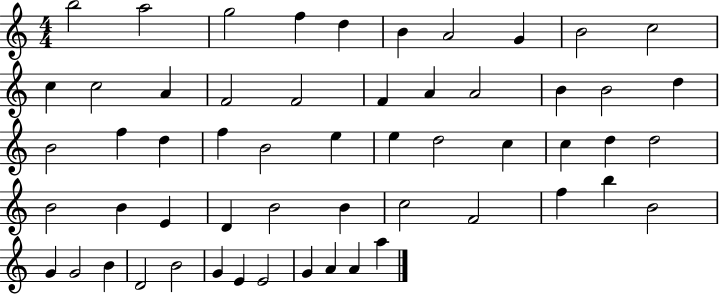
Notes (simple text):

B5/h A5/h G5/h F5/q D5/q B4/q A4/h G4/q B4/h C5/h C5/q C5/h A4/q F4/h F4/h F4/q A4/q A4/h B4/q B4/h D5/q B4/h F5/q D5/q F5/q B4/h E5/q E5/q D5/h C5/q C5/q D5/q D5/h B4/h B4/q E4/q D4/q B4/h B4/q C5/h F4/h F5/q B5/q B4/h G4/q G4/h B4/q D4/h B4/h G4/q E4/q E4/h G4/q A4/q A4/q A5/q